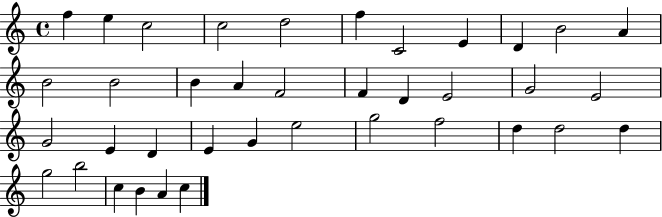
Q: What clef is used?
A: treble